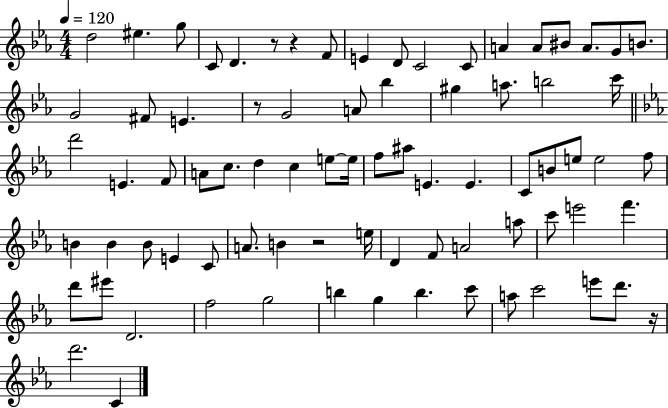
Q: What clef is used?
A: treble